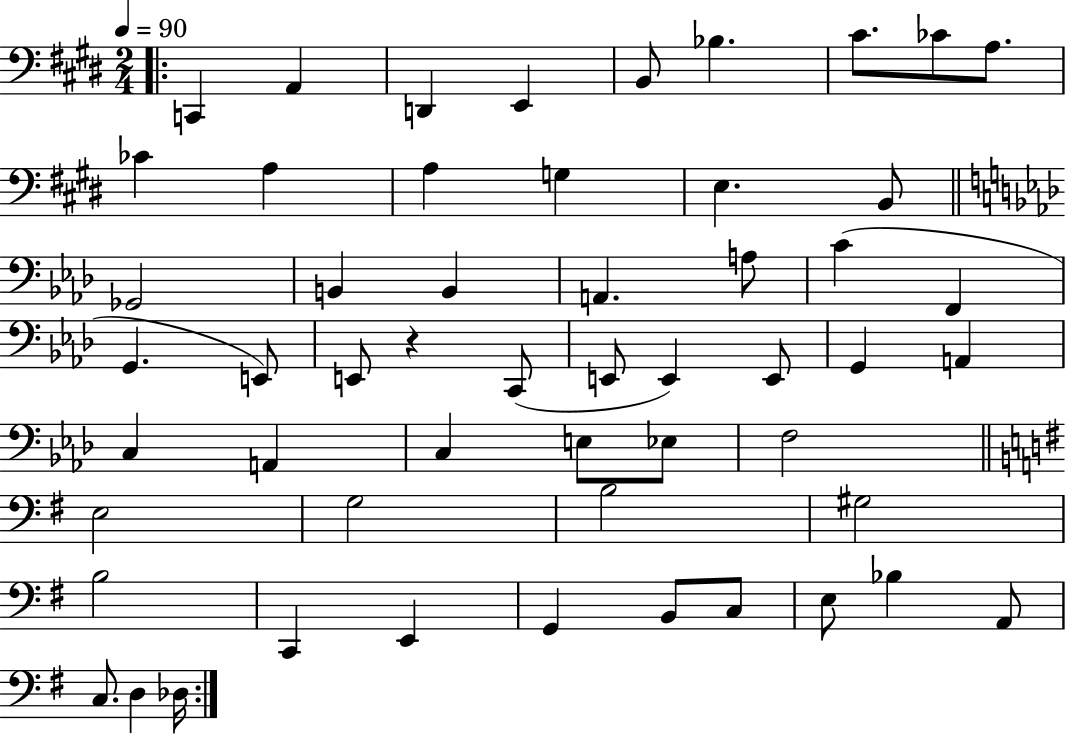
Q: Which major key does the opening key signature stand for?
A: E major